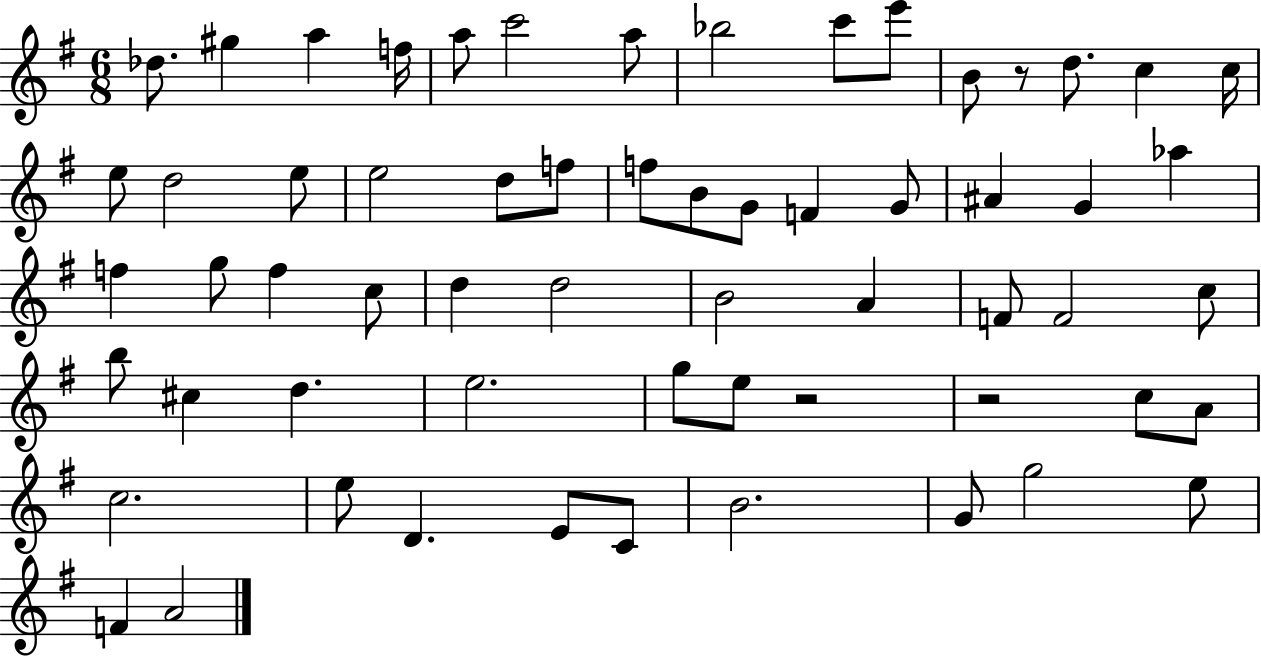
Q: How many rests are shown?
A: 3